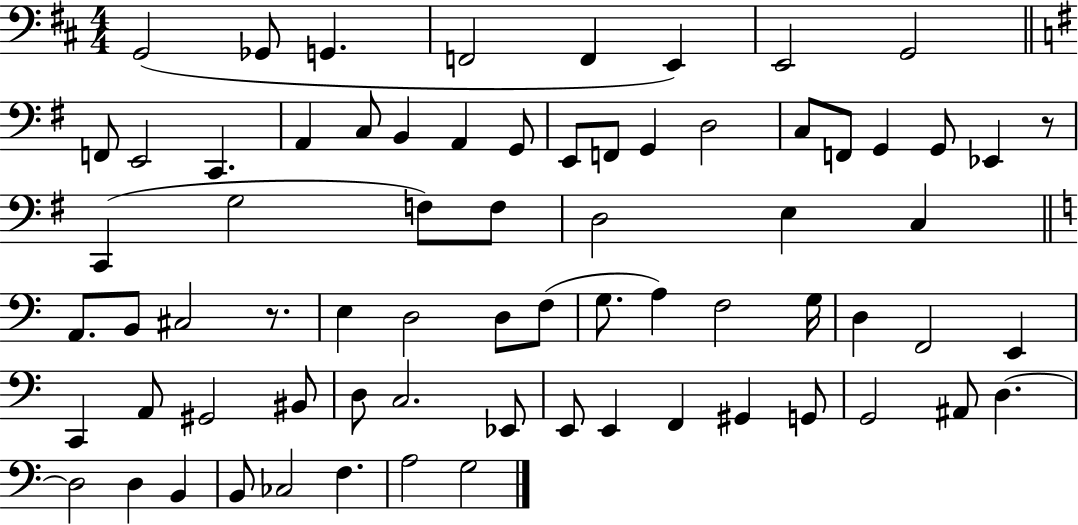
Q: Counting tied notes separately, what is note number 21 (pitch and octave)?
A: C3